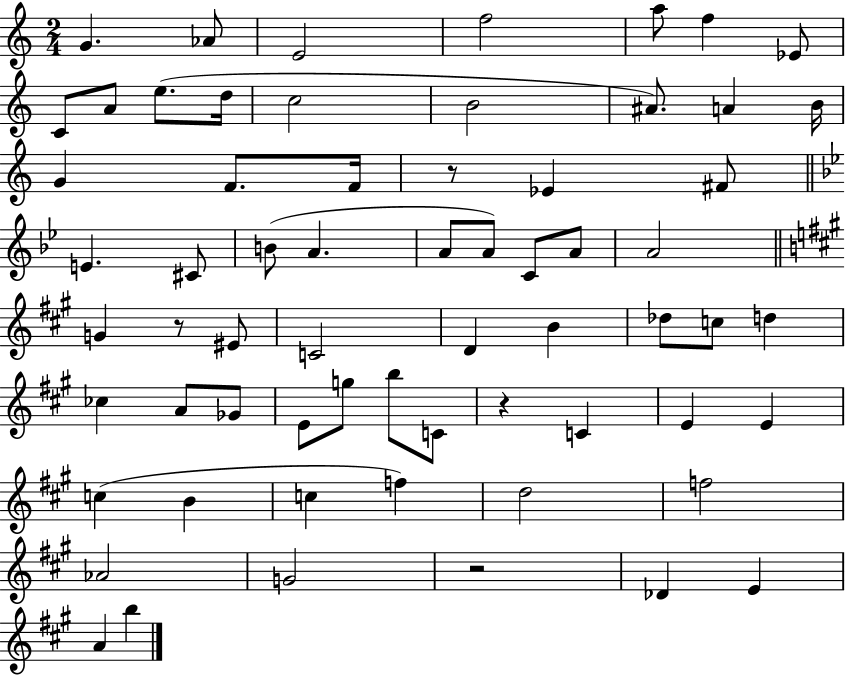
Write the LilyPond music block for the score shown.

{
  \clef treble
  \numericTimeSignature
  \time 2/4
  \key c \major
  g'4. aes'8 | e'2 | f''2 | a''8 f''4 ees'8 | \break c'8 a'8 e''8.( d''16 | c''2 | b'2 | ais'8.) a'4 b'16 | \break g'4 f'8. f'16 | r8 ees'4 fis'8 | \bar "||" \break \key bes \major e'4. cis'8 | b'8( a'4. | a'8 a'8) c'8 a'8 | a'2 | \break \bar "||" \break \key a \major g'4 r8 eis'8 | c'2 | d'4 b'4 | des''8 c''8 d''4 | \break ces''4 a'8 ges'8 | e'8 g''8 b''8 c'8 | r4 c'4 | e'4 e'4 | \break c''4( b'4 | c''4 f''4) | d''2 | f''2 | \break aes'2 | g'2 | r2 | des'4 e'4 | \break a'4 b''4 | \bar "|."
}